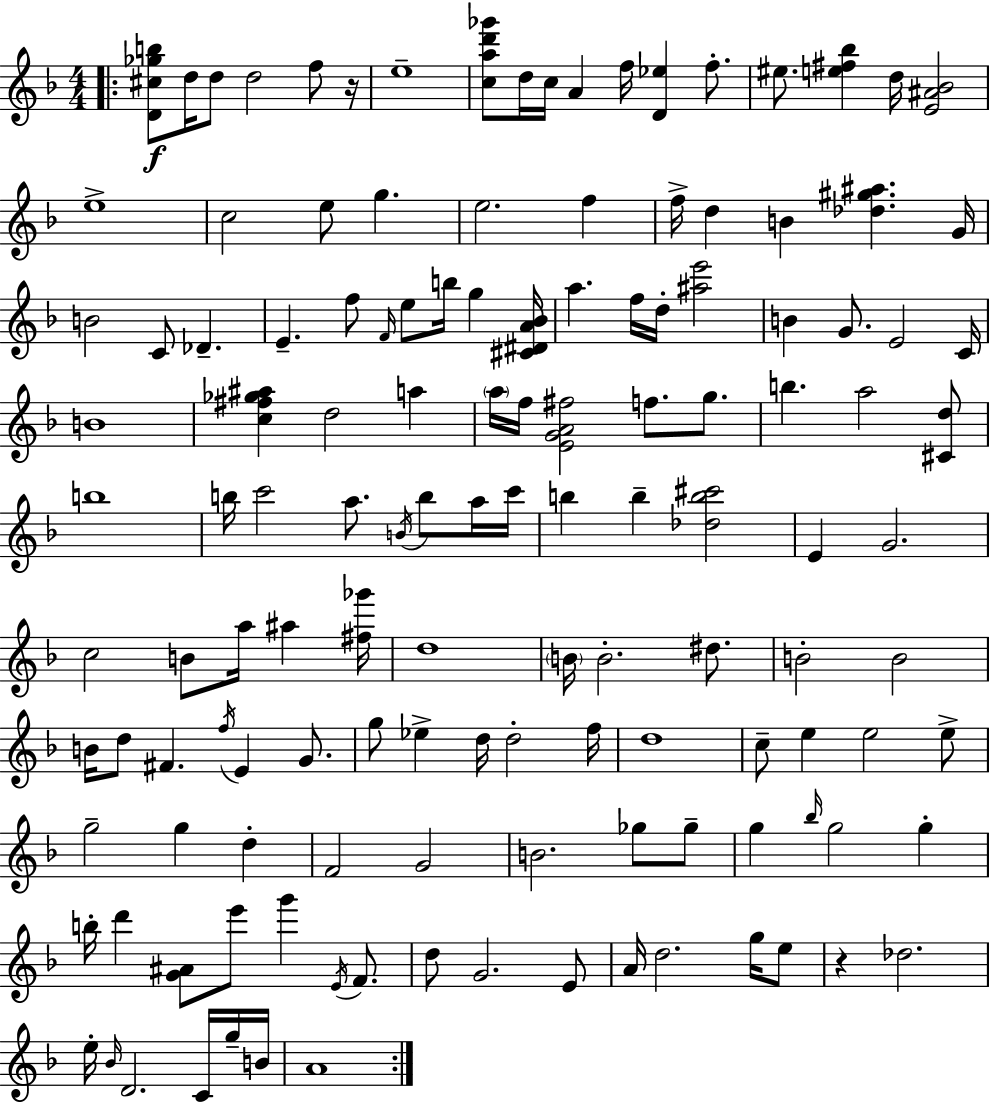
{
  \clef treble
  \numericTimeSignature
  \time 4/4
  \key d \minor
  \repeat volta 2 { \bar ".|:" <d' cis'' ges'' b''>8\f d''16 d''8 d''2 f''8 r16 | e''1-- | <c'' a'' d''' ges'''>8 d''16 c''16 a'4 f''16 <d' ees''>4 f''8.-. | eis''8. <e'' fis'' bes''>4 d''16 <e' ais' bes'>2 | \break e''1-> | c''2 e''8 g''4. | e''2. f''4 | f''16-> d''4 b'4 <des'' gis'' ais''>4. g'16 | \break b'2 c'8 des'4.-- | e'4.-- f''8 \grace { f'16 } e''8 b''16 g''4 <cis' dis' a' bes'>16 | a''4. f''16 d''16-. <ais'' e'''>2 | b'4 g'8. e'2 c'16 | \break b'1 | <c'' fis'' ges'' ais''>4 d''2 a''4 | \parenthesize a''16 f''16 <e' g' a' fis''>2 f''8. g''8. | b''4. a''2 <cis' d''>8 | \break b''1 | b''16 c'''2 a''8. \acciaccatura { b'16 } b''8 a''16 c'''16 | b''4 b''4-- <des'' b'' cis'''>2 | e'4 g'2. | \break c''2 b'8 a''16 ais''4 <fis'' ges'''>16 | d''1 | \parenthesize b'16 b'2.-. dis''8. | b'2-. b'2 | \break b'16 d''8 fis'4. \acciaccatura { f''16 } e'4 g'8. | g''8 ees''4-> d''16 d''2-. f''16 | d''1 | c''8-- e''4 e''2 e''8-> | \break g''2-- g''4 d''4-. | f'2 g'2 | b'2. ges''8 ges''8-- | g''4 \grace { bes''16 } g''2 g''4-. | \break b''16-. d'''4 <g' ais'>8 e'''8 g'''4 \acciaccatura { e'16 } f'8. | d''8 g'2. e'8 | a'16 d''2. g''16 e''8 | r4 des''2. | \break e''16-. \grace { bes'16 } d'2. c'16 g''16-- b'16 | a'1 | }
}